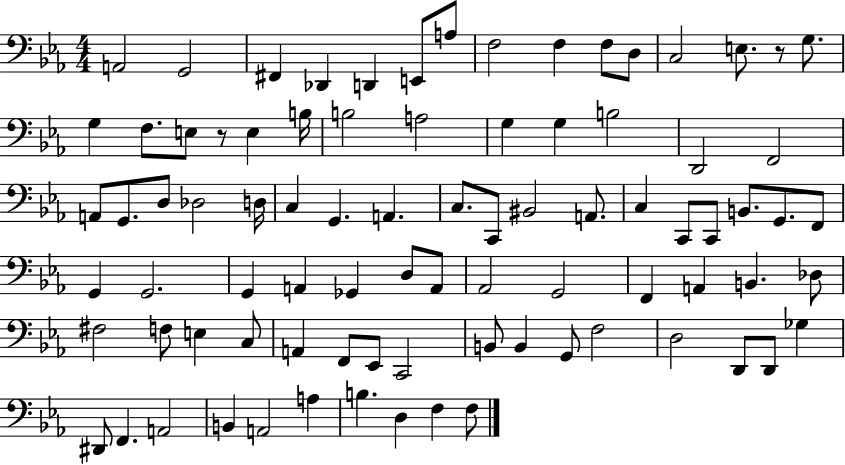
A2/h G2/h F#2/q Db2/q D2/q E2/e A3/e F3/h F3/q F3/e D3/e C3/h E3/e. R/e G3/e. G3/q F3/e. E3/e R/e E3/q B3/s B3/h A3/h G3/q G3/q B3/h D2/h F2/h A2/e G2/e. D3/e Db3/h D3/s C3/q G2/q. A2/q. C3/e. C2/e B#2/h A2/e. C3/q C2/e C2/e B2/e. G2/e. F2/e G2/q G2/h. G2/q A2/q Gb2/q D3/e A2/e Ab2/h G2/h F2/q A2/q B2/q. Db3/e F#3/h F3/e E3/q C3/e A2/q F2/e Eb2/e C2/h B2/e B2/q G2/e F3/h D3/h D2/e D2/e Gb3/q D#2/e F2/q. A2/h B2/q A2/h A3/q B3/q. D3/q F3/q F3/e